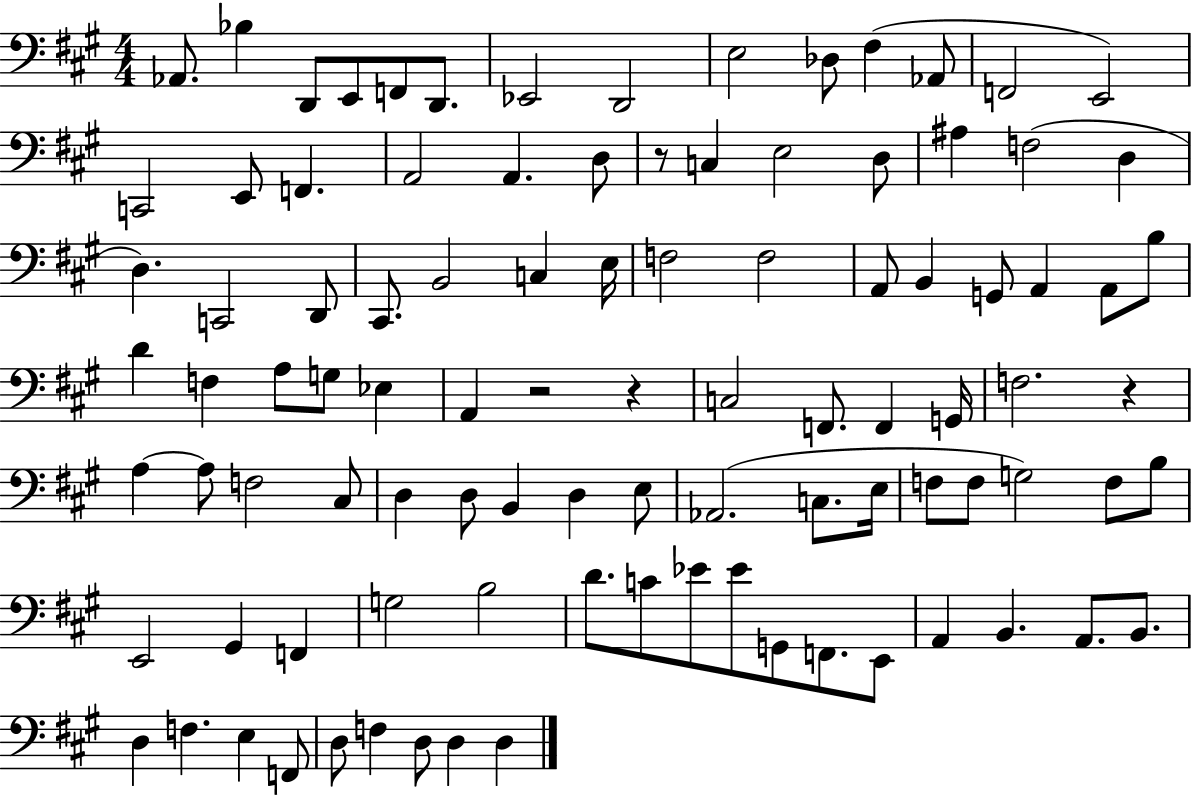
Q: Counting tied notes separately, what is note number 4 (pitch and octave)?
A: E2